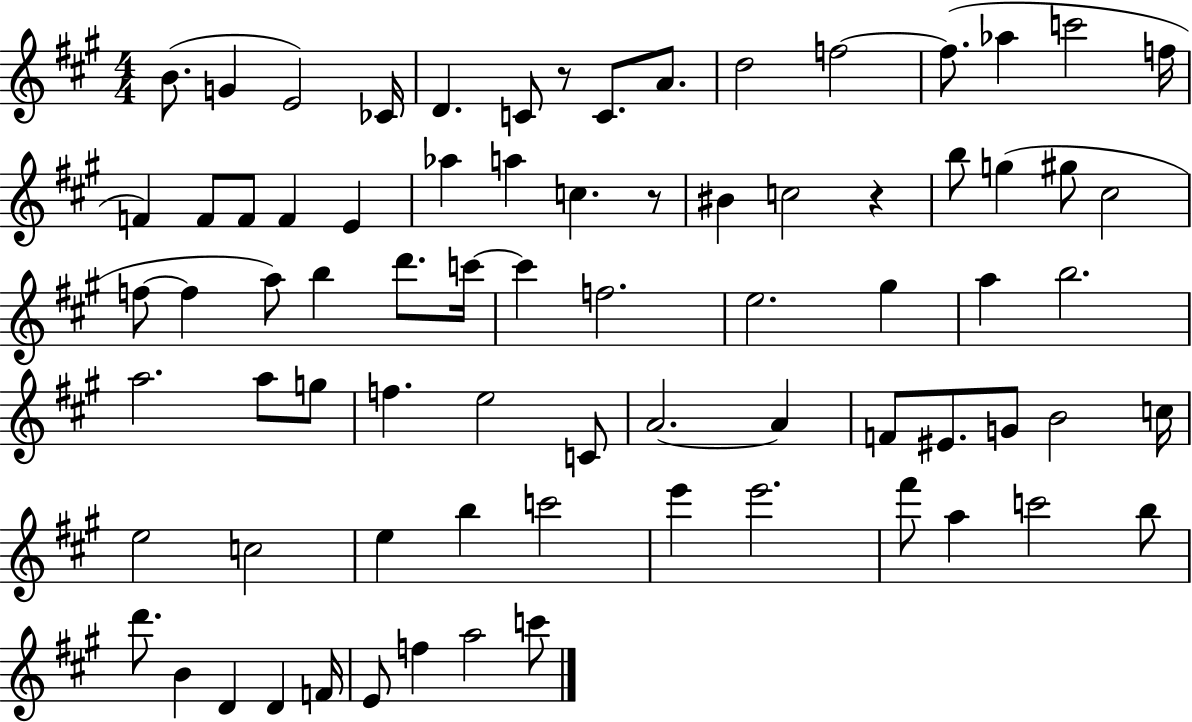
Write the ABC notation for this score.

X:1
T:
M:4/4
L:1/8
K:A
(B3/2 =G2 E4) _C/2 | D3 =C z =C3/2 A3/2 | d4 =f4- | (=f3/2 _a2 =c'4 =f/2 |
=F2) =F =F =F2 E2 | _a2 =a2 =c3 z | ^B2 =c4 z2 | b (=g2 ^g c4 |
=f- =f2 a) b2 d'3/2 =c'/2- | =c'2 =f6 | e6 g2 | a2 b6 |
a6 a =g | =f3 e4 =C | A6- A2 | =F ^E3/2 =G B4 =c/2 |
e4 =c4 | e2 b2 =c'4 | e'2 e'6 | f' a2 =c'4 b |
d'3/2 B2 D2 D2 =F/2 | E =f2 a4 =c' |]